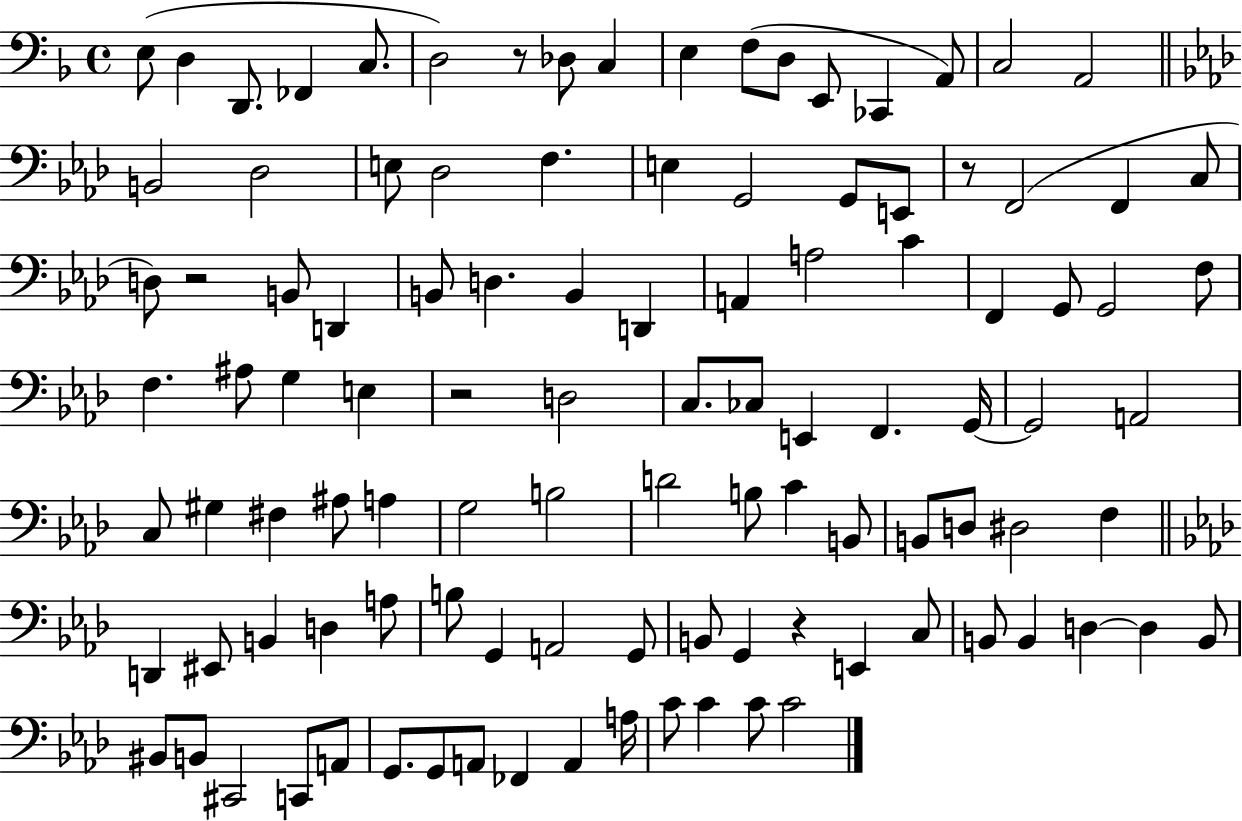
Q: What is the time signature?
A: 4/4